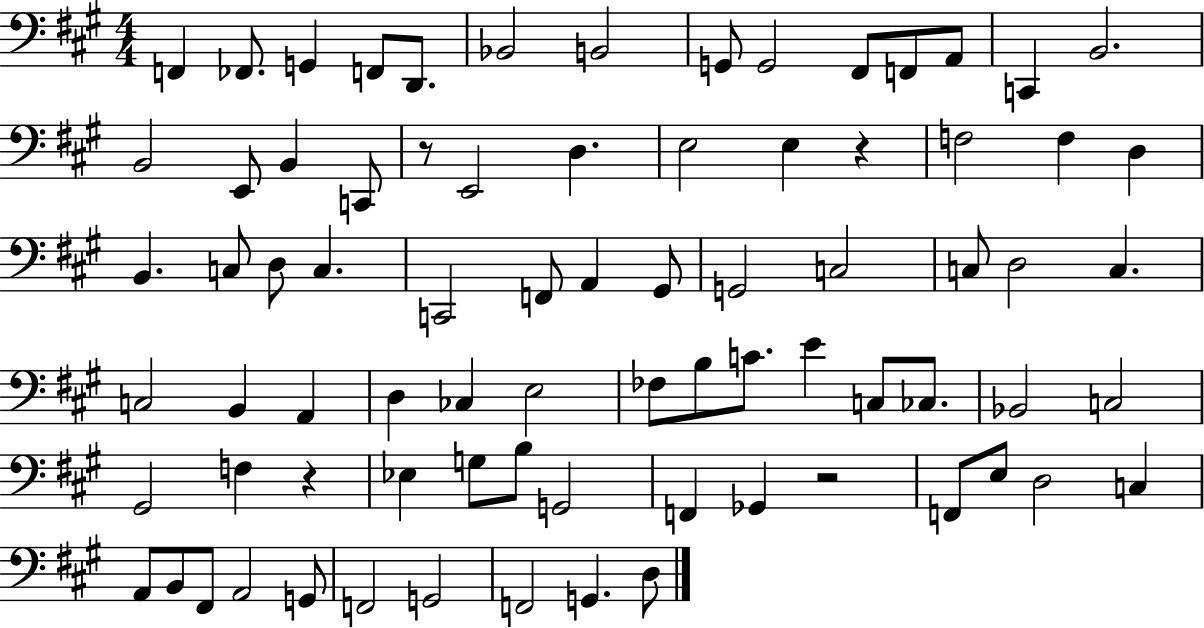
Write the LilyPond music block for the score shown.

{
  \clef bass
  \numericTimeSignature
  \time 4/4
  \key a \major
  f,4 fes,8. g,4 f,8 d,8. | bes,2 b,2 | g,8 g,2 fis,8 f,8 a,8 | c,4 b,2. | \break b,2 e,8 b,4 c,8 | r8 e,2 d4. | e2 e4 r4 | f2 f4 d4 | \break b,4. c8 d8 c4. | c,2 f,8 a,4 gis,8 | g,2 c2 | c8 d2 c4. | \break c2 b,4 a,4 | d4 ces4 e2 | fes8 b8 c'8. e'4 c8 ces8. | bes,2 c2 | \break gis,2 f4 r4 | ees4 g8 b8 g,2 | f,4 ges,4 r2 | f,8 e8 d2 c4 | \break a,8 b,8 fis,8 a,2 g,8 | f,2 g,2 | f,2 g,4. d8 | \bar "|."
}